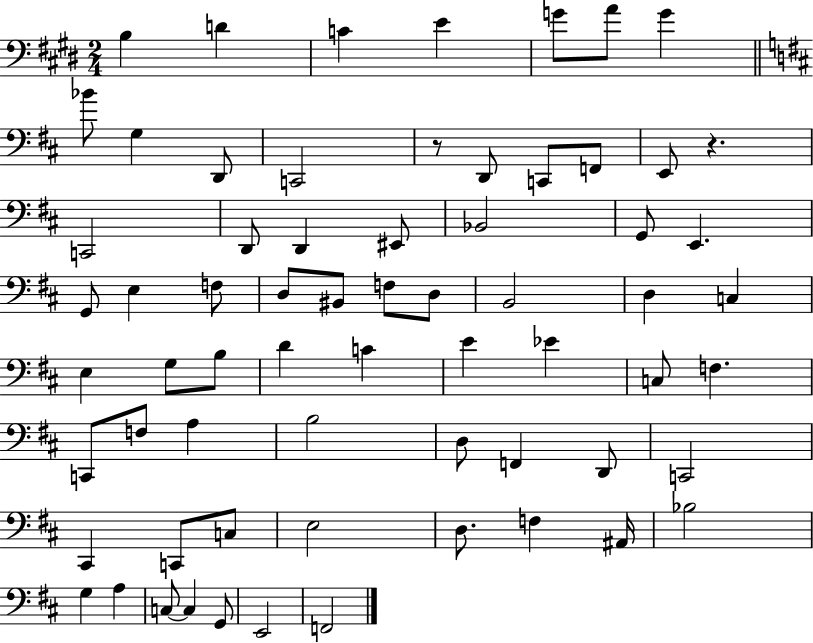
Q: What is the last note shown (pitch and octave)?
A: F2